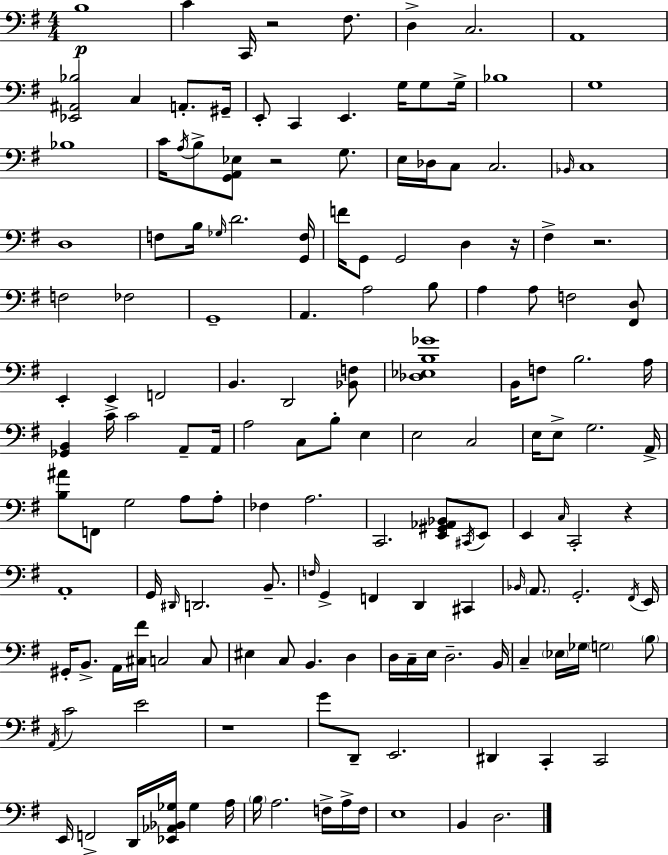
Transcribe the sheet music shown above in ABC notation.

X:1
T:
M:4/4
L:1/8
K:Em clef=bass
!p!B,8 | C2 C,,/2 z4 F,3/2 | !accent!D,2 C,6 | A,,8 |
[_E,,^A,,_B,]4 C,2 .=A,,3/2 !tenuto!^G,,/2 | .E,, C,,2 E,,3 G,/2 G, !accent!G,/2 | _B,8 | G,8 |
_B,8 | C/2 {/A,/2} !accent!B, [G,,A,,_E,] z4 G,3/2 | E,/2 _D,/2 C, C,6 | {_B,,/2} C,8 |
D,8 | =F, B,/2 {_G,/2} D6 [=G,,=F,]/2 | =F/2 G,, G,,4 D,2 z/2 | !accent!F,2 z6 |
=F,4 _F,4 | !tenuto!G,,8 | A,,3 A,4 B, | A,2 A, =F,4 [^F,,D,] |
.E,,2 !accent!E,,2 =F,,4 | B,,3 D,,4 [_B,,=F,] | [_D,_E,B,_G]8 | B,,/2 =F, B,6 A,/2 |
[_G,,B,,]2 C/2 C4 !tenuto!A,, A,,/2 | A,4 C, .B, E,2 | E,4 C,4 | E,/2 !accent!E, G,6 !accent!A,,/2 |
[B,^A] =F,, G,4 =A, .=A, | _F,2 A,6 | C,,6 [E,,^G,,_A,,_B,,] {/^C,,/2} E,, | E,,2 {C,/2} .C,,4 z2 |
.A,,8 | G,,/2 {^D,,/2} =D,,6 !tenuto!B,,3/2 | {=F,/2} !accent!G,,2 =F,,2 D,,2 ^C,,2 | {_B,,/2} A,,3/2 .G,,6 {/F,,/2} E,,/2 |
.^G,,/2 !accent!B,,3/2 A,,/2 [^C,F]/2 =C,4 =C, | ^E,2 C, B,,3 D,2 | D,/2 !tenuto!C,/2 E,/2 !tenuto!D,6 B,,/2 | !tenuto!C,2 _E,/2 _G,/2 =G,4 B, |
{/A,,/2} C4 E4 | z8 | G !tenuto!D,, E,,6 | ^D,,2 .C,,2 C,,4 |
E,,/2 !accent!=F,,4 D,,/2 [_E,,_A,,_B,,_G,]/2 _G,2 =A,/2 | B,/2 A,6 !accent!=F,/2 !accent!A,/2 =F,/2 | E,8 | B,,2 D,6 |]